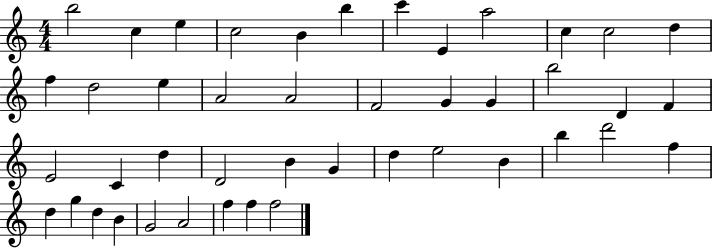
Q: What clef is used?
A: treble